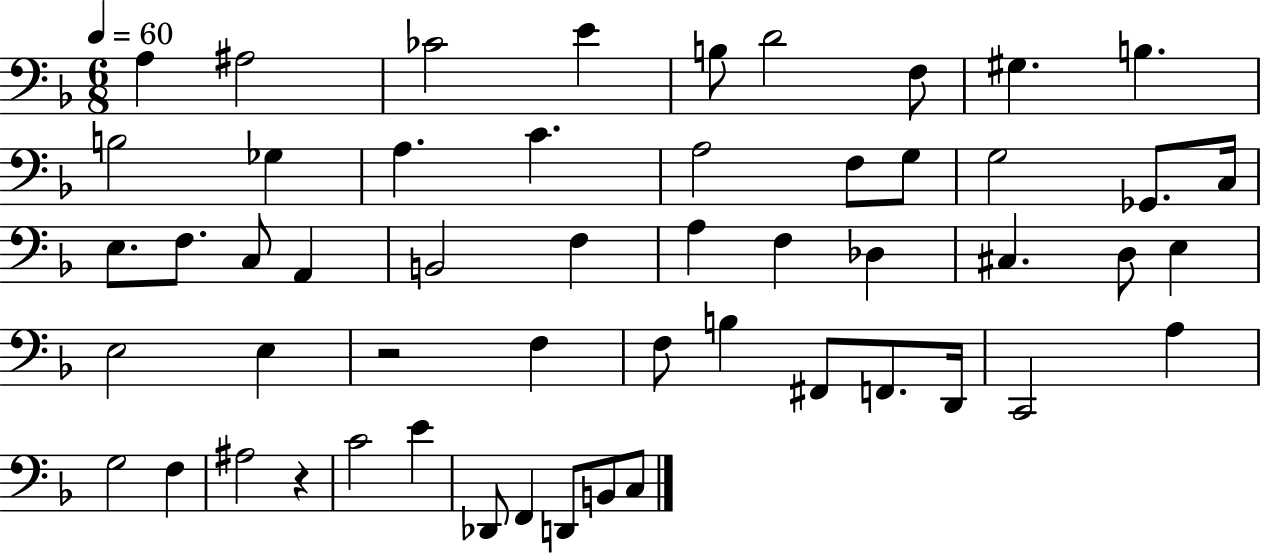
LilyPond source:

{
  \clef bass
  \numericTimeSignature
  \time 6/8
  \key f \major
  \tempo 4 = 60
  a4 ais2 | ces'2 e'4 | b8 d'2 f8 | gis4. b4. | \break b2 ges4 | a4. c'4. | a2 f8 g8 | g2 ges,8. c16 | \break e8. f8. c8 a,4 | b,2 f4 | a4 f4 des4 | cis4. d8 e4 | \break e2 e4 | r2 f4 | f8 b4 fis,8 f,8. d,16 | c,2 a4 | \break g2 f4 | ais2 r4 | c'2 e'4 | des,8 f,4 d,8 b,8 c8 | \break \bar "|."
}